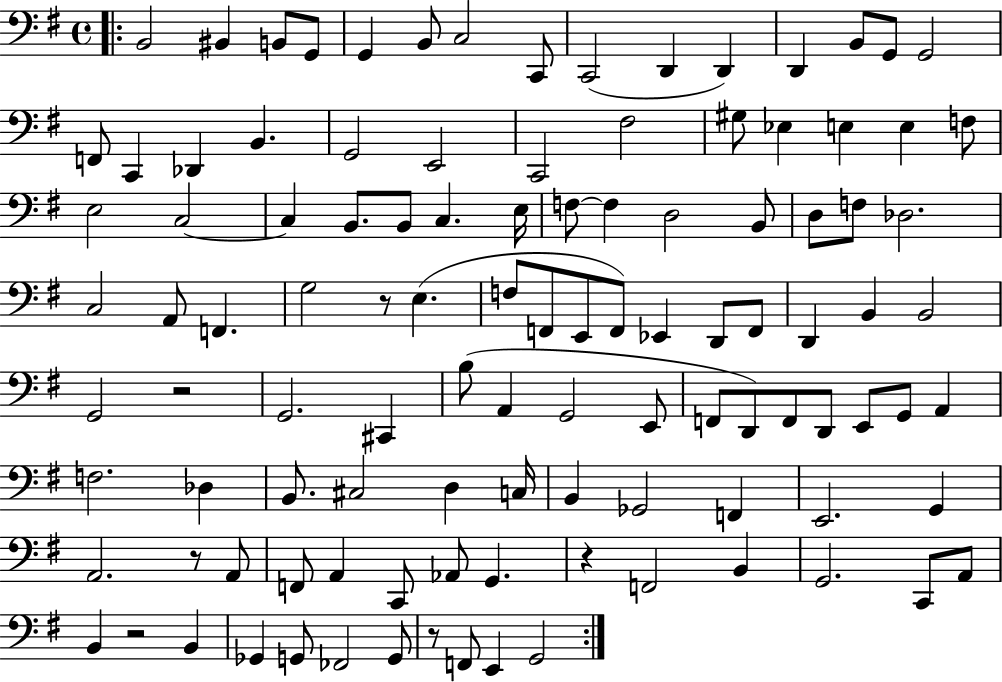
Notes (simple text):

B2/h B#2/q B2/e G2/e G2/q B2/e C3/h C2/e C2/h D2/q D2/q D2/q B2/e G2/e G2/h F2/e C2/q Db2/q B2/q. G2/h E2/h C2/h F#3/h G#3/e Eb3/q E3/q E3/q F3/e E3/h C3/h C3/q B2/e. B2/e C3/q. E3/s F3/e F3/q D3/h B2/e D3/e F3/e Db3/h. C3/h A2/e F2/q. G3/h R/e E3/q. F3/e F2/e E2/e F2/e Eb2/q D2/e F2/e D2/q B2/q B2/h G2/h R/h G2/h. C#2/q B3/e A2/q G2/h E2/e F2/e D2/e F2/e D2/e E2/e G2/e A2/q F3/h. Db3/q B2/e. C#3/h D3/q C3/s B2/q Gb2/h F2/q E2/h. G2/q A2/h. R/e A2/e F2/e A2/q C2/e Ab2/e G2/q. R/q F2/h B2/q G2/h. C2/e A2/e B2/q R/h B2/q Gb2/q G2/e Fb2/h G2/e R/e F2/e E2/q G2/h